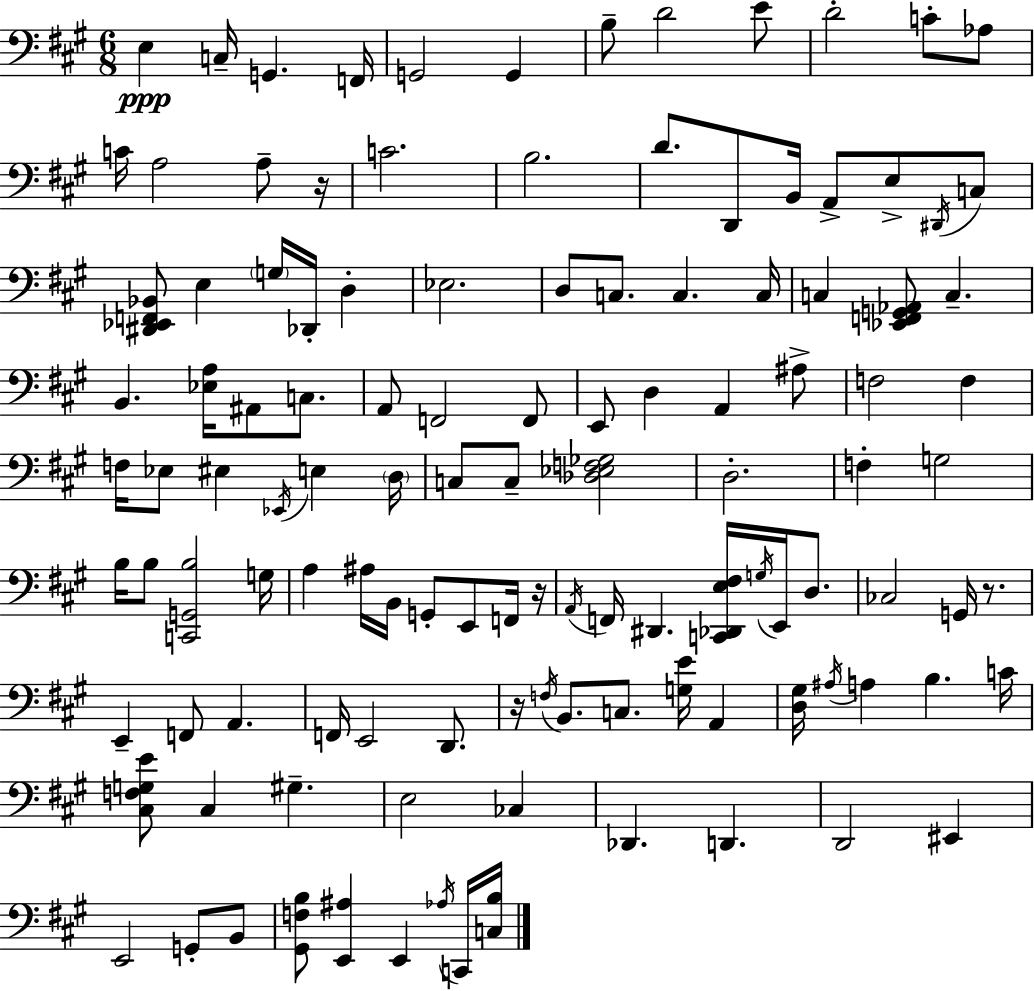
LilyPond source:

{
  \clef bass
  \numericTimeSignature
  \time 6/8
  \key a \major
  e4\ppp c16-- g,4. f,16 | g,2 g,4 | b8-- d'2 e'8 | d'2-. c'8-. aes8 | \break c'16 a2 a8-- r16 | c'2. | b2. | d'8. d,8 b,16 a,8-> e8-> \acciaccatura { dis,16 } c8 | \break <dis, ees, f, bes,>8 e4 \parenthesize g16 des,16-. d4-. | ees2. | d8 c8. c4. c16 | c4 <ees, f, g, aes,>8 c4.-- | \break b,4. <ees a>16 ais,8 c8. | a,8 f,2 f,8 | e,8 d4 a,4 ais8-> | f2 f4 | \break f16 ees8 eis4 \acciaccatura { ees,16 } e4 \parenthesize d16 | c8 c8-- <des ees f ges>2 | d2.-. | f4-. g2 | \break b16 b8 <c, g, b>2 g16 | a4 ais16 b,16 g,8-. e,8 f,16 r16 | \acciaccatura { a,16 } f,16 dis,4. <c, des, e fis>16 \acciaccatura { g16 } e,16 d8. | ces2 g,16 r8. | \break e,4-- f,8 a,4. | f,16 e,2 d,8. | r16 \acciaccatura { f16 } b,8. c8. <g e'>16 a,4 | <d gis>16 \acciaccatura { ais16 } a4 b4. c'16 | \break <cis f g e'>8 cis4 gis4.-- | e2 ces4 | des,4. d,4. | d,2 eis,4 | \break e,2 g,8-. b,8 | <gis, f b>8 <e, ais>4 e,4 \acciaccatura { aes16 } c,16 <c b>16 | \bar "|."
}